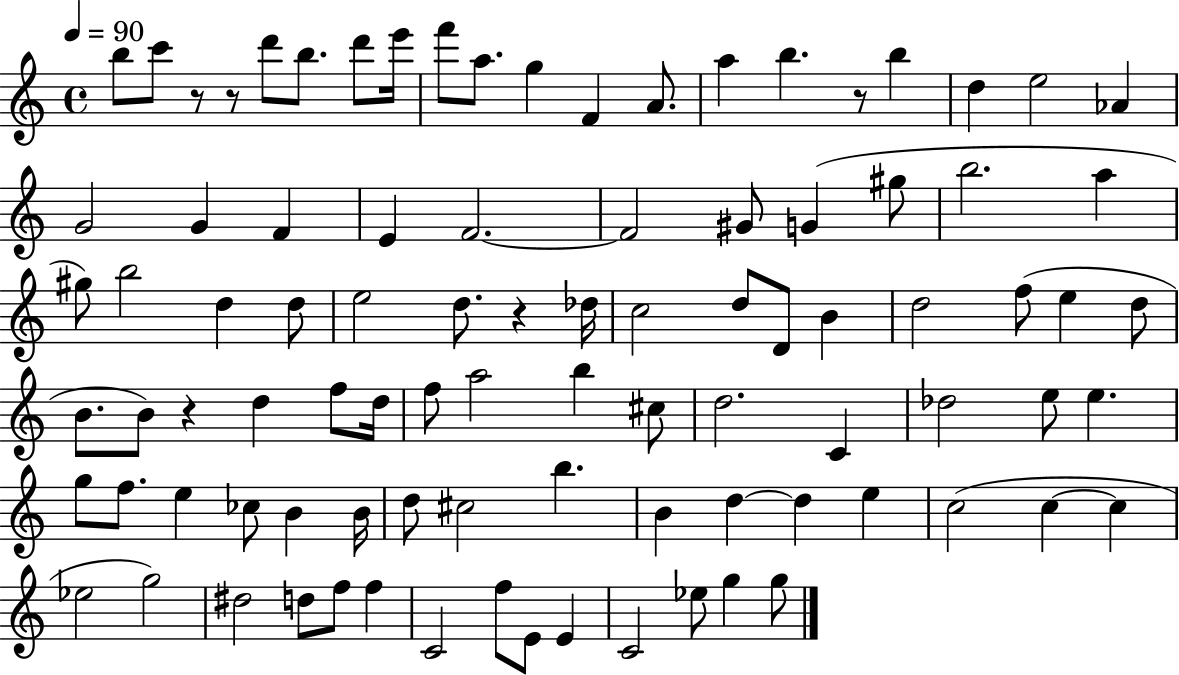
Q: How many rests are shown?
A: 5